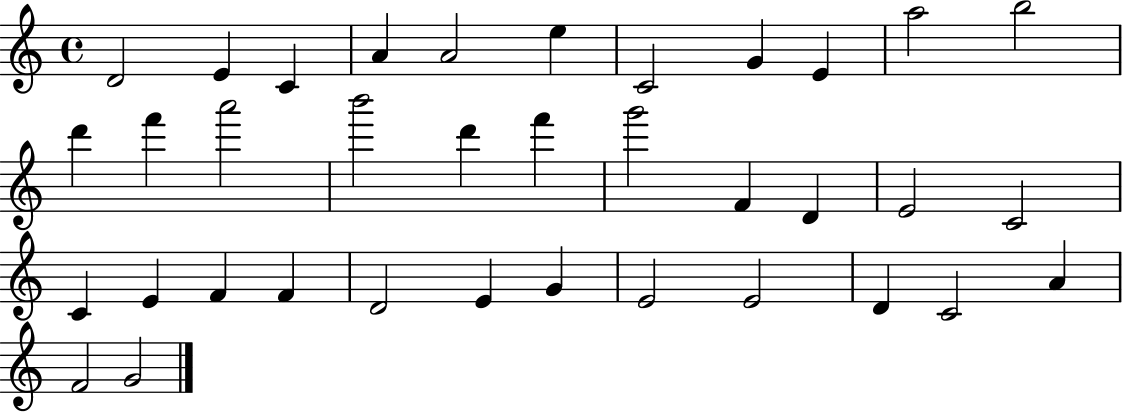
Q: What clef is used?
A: treble